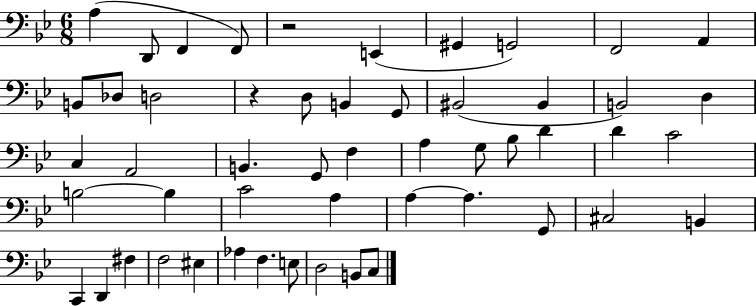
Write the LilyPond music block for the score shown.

{
  \clef bass
  \numericTimeSignature
  \time 6/8
  \key bes \major
  a4( d,8 f,4 f,8) | r2 e,4( | gis,4 g,2) | f,2 a,4 | \break b,8 des8 d2 | r4 d8 b,4 g,8 | bis,2( bis,4 | b,2) d4 | \break c4 a,2 | b,4. g,8 f4 | a4 g8 bes8 d'4 | d'4 c'2 | \break b2~ b4 | c'2 a4 | a4~ a4. g,8 | cis2 b,4 | \break c,4 d,4 fis4 | f2 eis4 | aes4 f4. e8 | d2 b,8 c8 | \break \bar "|."
}